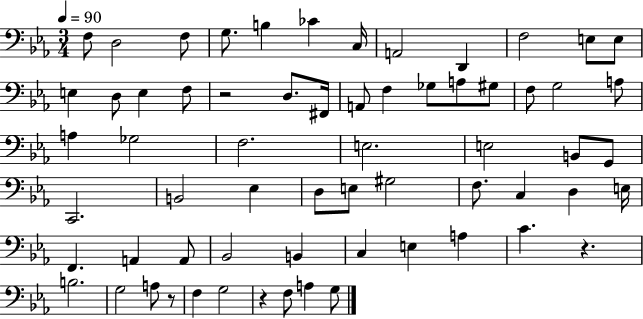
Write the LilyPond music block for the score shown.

{
  \clef bass
  \numericTimeSignature
  \time 3/4
  \key ees \major
  \tempo 4 = 90
  f8 d2 f8 | g8. b4 ces'4 c16 | a,2 d,4 | f2 e8 e8 | \break e4 d8 e4 f8 | r2 d8. fis,16 | a,8 f4 ges8 a8 gis8 | f8 g2 a8 | \break a4 ges2 | f2. | e2. | e2 b,8 g,8 | \break c,2. | b,2 ees4 | d8 e8 gis2 | f8. c4 d4 e16 | \break f,4. a,4 a,8 | bes,2 b,4 | c4 e4 a4 | c'4. r4. | \break b2. | g2 a8 r8 | f4 g2 | r4 f8 a4 g8 | \break \bar "|."
}